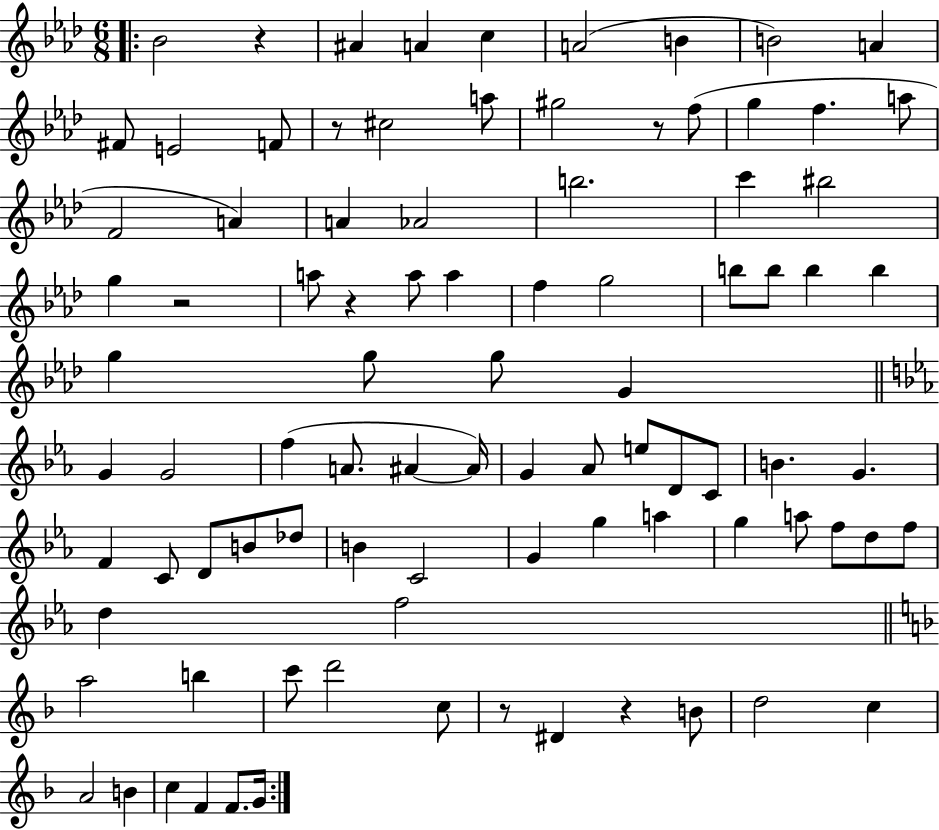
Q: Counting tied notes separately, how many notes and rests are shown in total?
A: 91